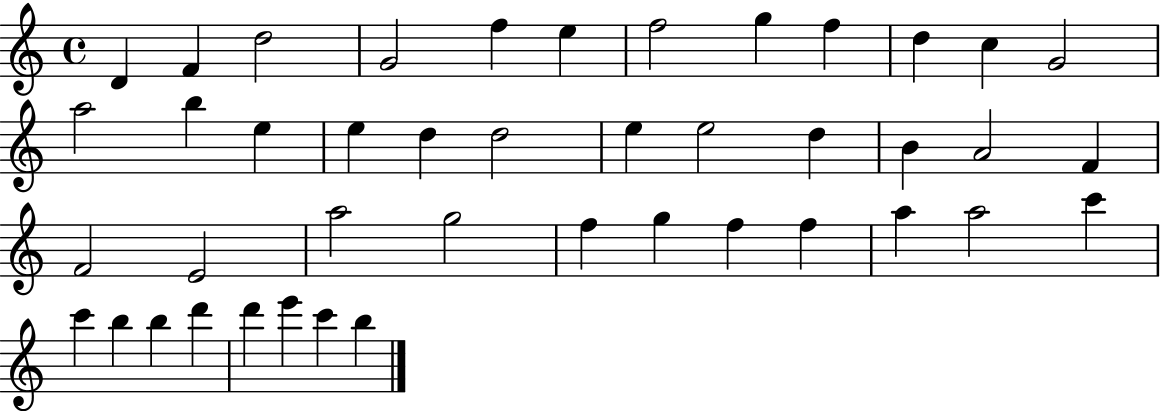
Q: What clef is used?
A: treble